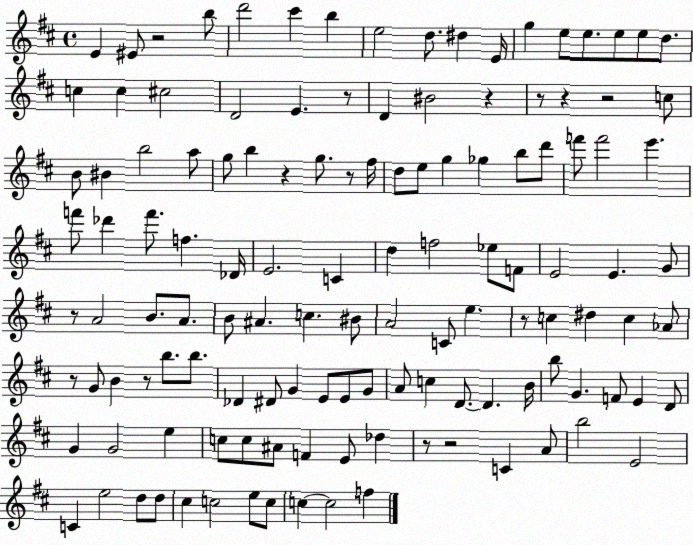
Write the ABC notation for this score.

X:1
T:
M:C
L:1/8
K:D
E2 ^E z4 b | d'4 c'2 b2 | e4 d3/2 ^d2 E/2 | g2 e e3/2 e e d3/2 |
=c2 =c2 ^c4 | D4 E3 z | D2 ^B4 z2 | z z2 z4 =c |
B ^B2 =b4 a | g b2 z2 g3/2 z f/2 | d e g2 _g2 b d' | =f' =f'4 e'3 |
=f' _d'2 =f'3/2 =f3 _D/2 | E6 =C2 | d2 =f4 _e =F | E4 E3 G |
z A4 B3/2 A3/2 | B ^A3 =c3 ^B | A4 =C e3 | z =c2 ^d2 =c2 _A |
z G B2 z b3/2 b3/2 | _D2 ^D G2 E E G | A =c2 D3/2- D3 B/2 | b G3 =F E2 D |
G2 G4 e2 | =c =c ^A =F2 E _d2 | z z4 =C2 A | b4 E4 |
=C2 e4 d d | c2 =c4 e =c | =c2- =c4 =f2 |]